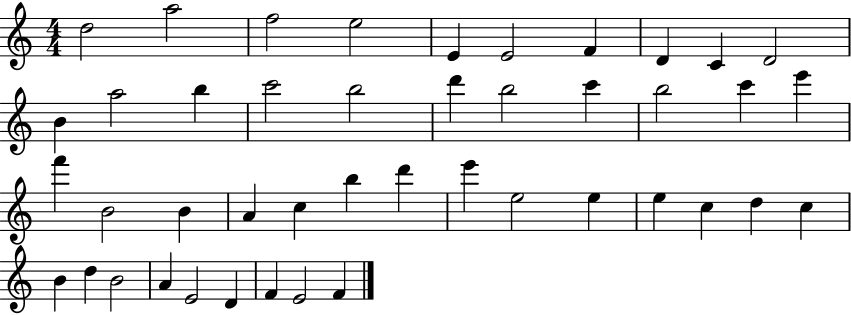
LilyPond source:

{
  \clef treble
  \numericTimeSignature
  \time 4/4
  \key c \major
  d''2 a''2 | f''2 e''2 | e'4 e'2 f'4 | d'4 c'4 d'2 | \break b'4 a''2 b''4 | c'''2 b''2 | d'''4 b''2 c'''4 | b''2 c'''4 e'''4 | \break f'''4 b'2 b'4 | a'4 c''4 b''4 d'''4 | e'''4 e''2 e''4 | e''4 c''4 d''4 c''4 | \break b'4 d''4 b'2 | a'4 e'2 d'4 | f'4 e'2 f'4 | \bar "|."
}